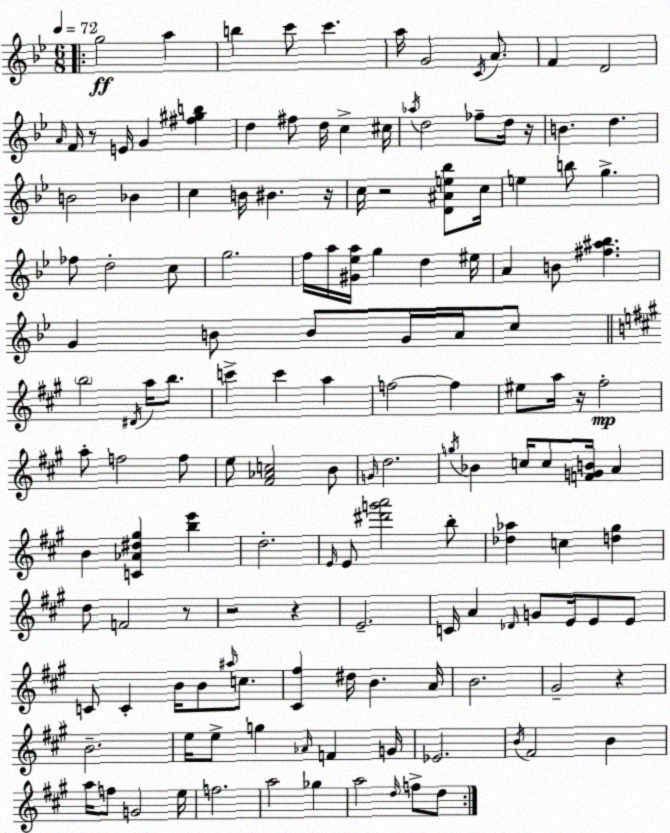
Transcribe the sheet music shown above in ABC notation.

X:1
T:
M:6/8
L:1/8
Q:1/4=72
K:Bb
|: !ff!g4 a2 | =b2 c' c'3 | a/2 G4 {/C/2} A3/2 | F2 D4 |
{A/2} F/2 z =E/2 G2 [^f^g=b]2 | d2 ^f d/2 !accent!c2 ^c/2 | {/_a/2} d4 !tenuto!_f d/2 z/2 | =B3 d3 |
=B4 _B2 | c2 =B/2 ^B3 z/2 | c/2 z4 [D^A=eb] c/2 | =e2 =b !accent!g3 |
_f .d4 c | g6 | f/2 a/2 [^Gea]/2 =g2 d2 ^e/2 | A2 =B [^f^a_b]3 |
G2 =B =B G/2 A/2 c ||
K:A
b4 {/^D/2} a/2 b3/2 | !accent!=c'2 =c'2 a2 | =f4- =f2 | ^e a/2 z/2 !mp!.f4 |
.a =f4 =f | e [F_A=c]4 B | {=G/2} d6 | {/=g/2} _B2 =c/2 =c [=F=G=B]/2 A2 |
B2 [=C_A^dg]2 [be']2 | .d6 | {E/2} E [^d'=g'a']4 .b | [_d_a]2 =c2 [=dg]2 |
d =F4 z | z4 z2 | !tenuto!E6 | =C/2 A2 {_D/2} =G E/2 E E |
=C .=C2 B/2 B {^a/2} =c3/2 | [Cf]2 ^d/2 B3 A/2 | B6 | !tenuto!G4 z2 |
!tenuto!B6 | e/2 !accent!e =g2 {_A/2} =F2 =G/2 | _E6 | {/B/2} F4 B2 |
a/2 =f =G4 e/2 | =f6 | a4 _g2 | a4 {d/2} !accent!=f d :|